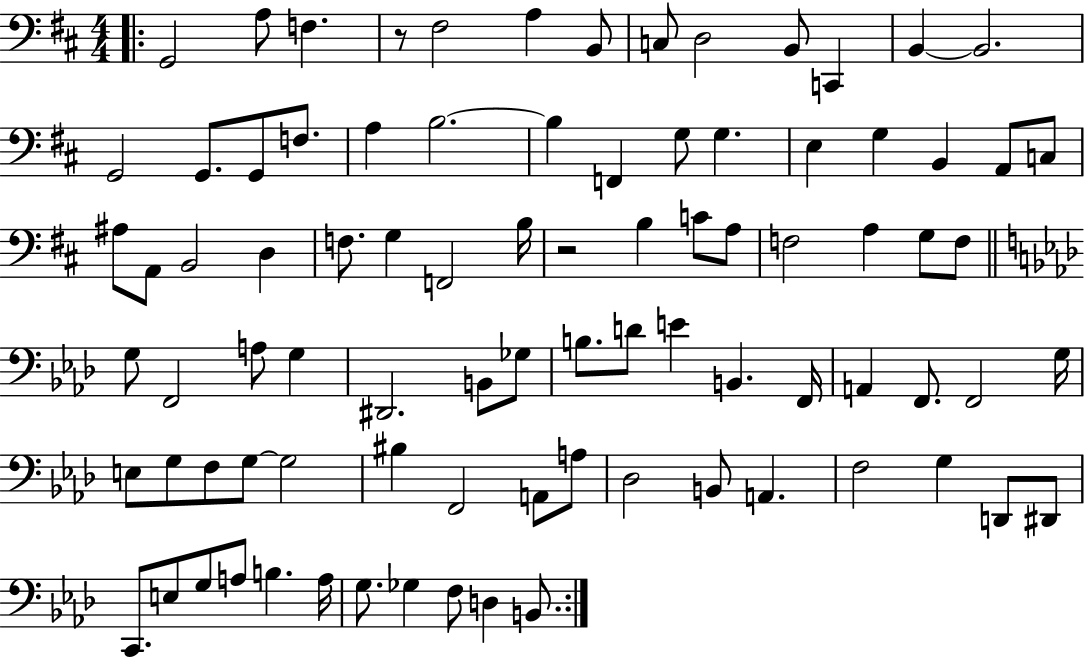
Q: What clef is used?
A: bass